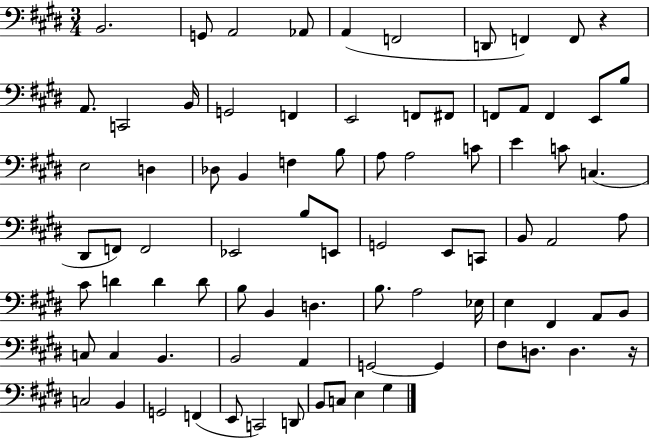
X:1
T:
M:3/4
L:1/8
K:E clef=bass
B,,6 | =G,, A,,4 _A,, | (A,,2 =F,,4 | =D,, =F,,2) =F,, z2 |
A,,3/2 =C,,4 B,,/2 | =G,,4 =F,,2 | E,,4 =F,, ^F,, | =F,, A,, =F,,2 E,, B, |
E,4 =D,2 | _D, B,,2 =F,2 B, | A, A,4 =C | E2 =C (=C,3 |
D,, =F,,) =F,,4 | _E,,4 B, =E,, | =G,,4 E,, =C,, | B,, A,,4 A, |
C =D2 =D2 =D | B, B,,2 =D,3 | B,3/2 A,4 _E,/2 | E,2 F,,2 A,, B,, |
=C, =C,2 B,,3 | B,,4 A,,2 | =G,,4- =G,,2 | F, =D,3/2 =D,3 z/2 |
=C,4 B,,2 | =G,,4 (=F,,2 | E,, =C,,4) =D,, | B,, =C, E,2 G,2 |]